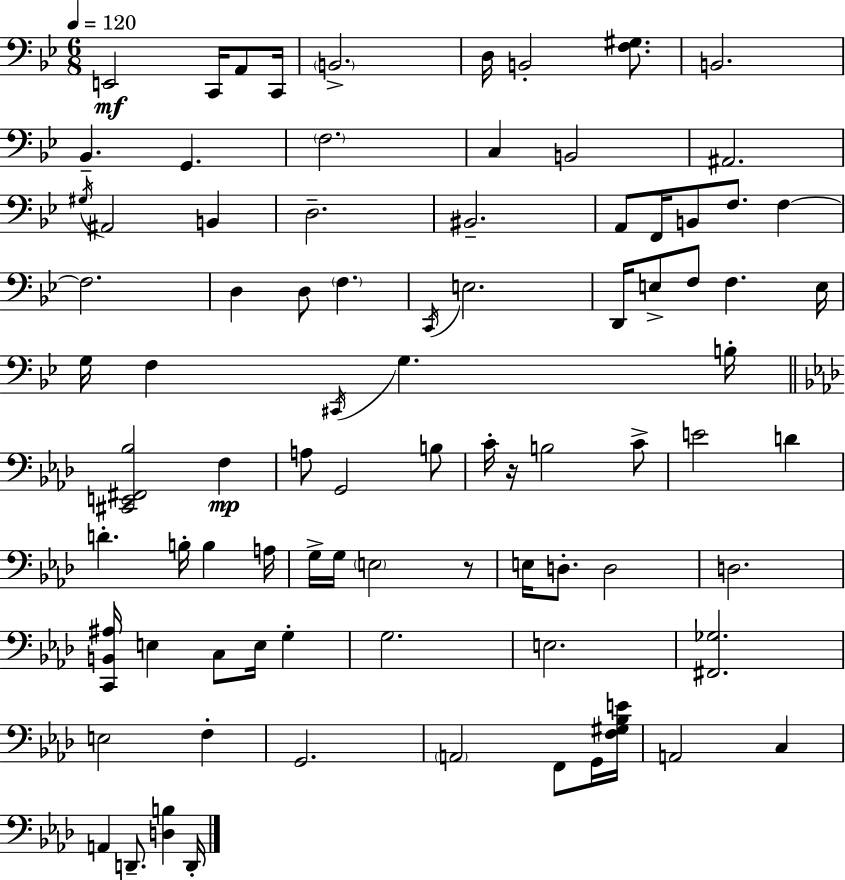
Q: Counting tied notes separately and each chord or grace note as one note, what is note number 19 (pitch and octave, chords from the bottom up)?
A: D3